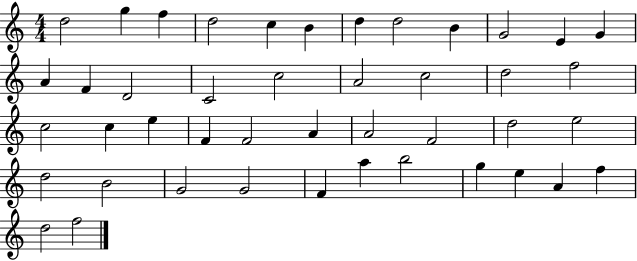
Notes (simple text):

D5/h G5/q F5/q D5/h C5/q B4/q D5/q D5/h B4/q G4/h E4/q G4/q A4/q F4/q D4/h C4/h C5/h A4/h C5/h D5/h F5/h C5/h C5/q E5/q F4/q F4/h A4/q A4/h F4/h D5/h E5/h D5/h B4/h G4/h G4/h F4/q A5/q B5/h G5/q E5/q A4/q F5/q D5/h F5/h